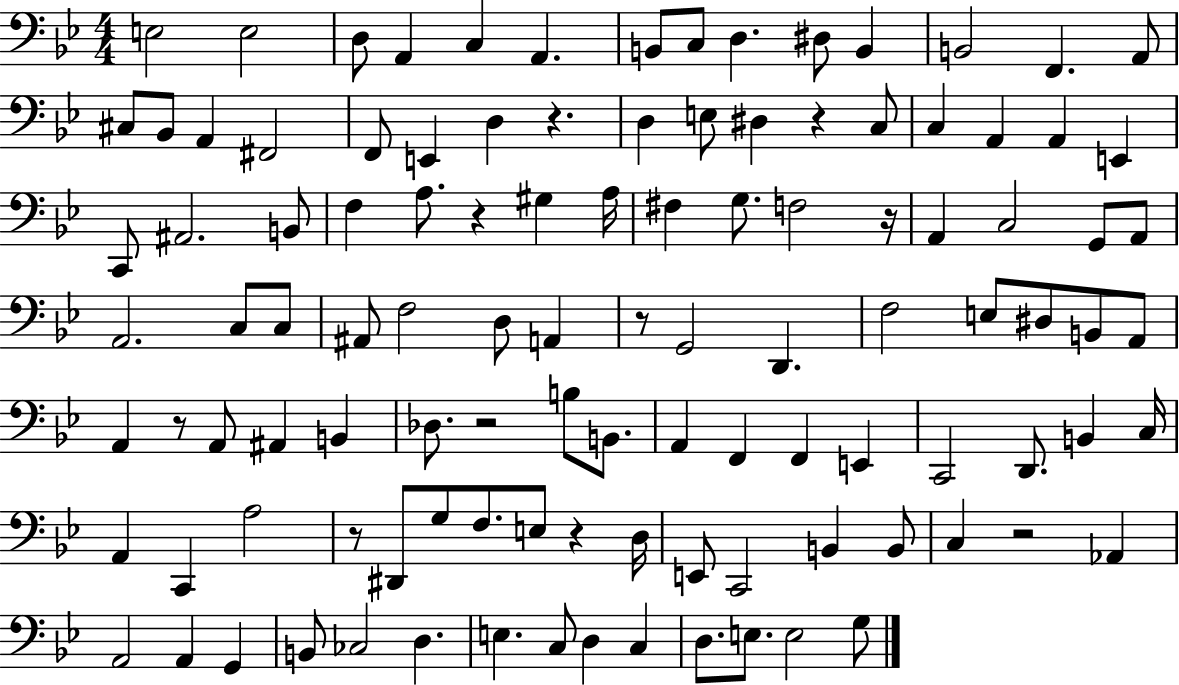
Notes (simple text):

E3/h E3/h D3/e A2/q C3/q A2/q. B2/e C3/e D3/q. D#3/e B2/q B2/h F2/q. A2/e C#3/e Bb2/e A2/q F#2/h F2/e E2/q D3/q R/q. D3/q E3/e D#3/q R/q C3/e C3/q A2/q A2/q E2/q C2/e A#2/h. B2/e F3/q A3/e. R/q G#3/q A3/s F#3/q G3/e. F3/h R/s A2/q C3/h G2/e A2/e A2/h. C3/e C3/e A#2/e F3/h D3/e A2/q R/e G2/h D2/q. F3/h E3/e D#3/e B2/e A2/e A2/q R/e A2/e A#2/q B2/q Db3/e. R/h B3/e B2/e. A2/q F2/q F2/q E2/q C2/h D2/e. B2/q C3/s A2/q C2/q A3/h R/e D#2/e G3/e F3/e. E3/e R/q D3/s E2/e C2/h B2/q B2/e C3/q R/h Ab2/q A2/h A2/q G2/q B2/e Cb3/h D3/q. E3/q. C3/e D3/q C3/q D3/e. E3/e. E3/h G3/e